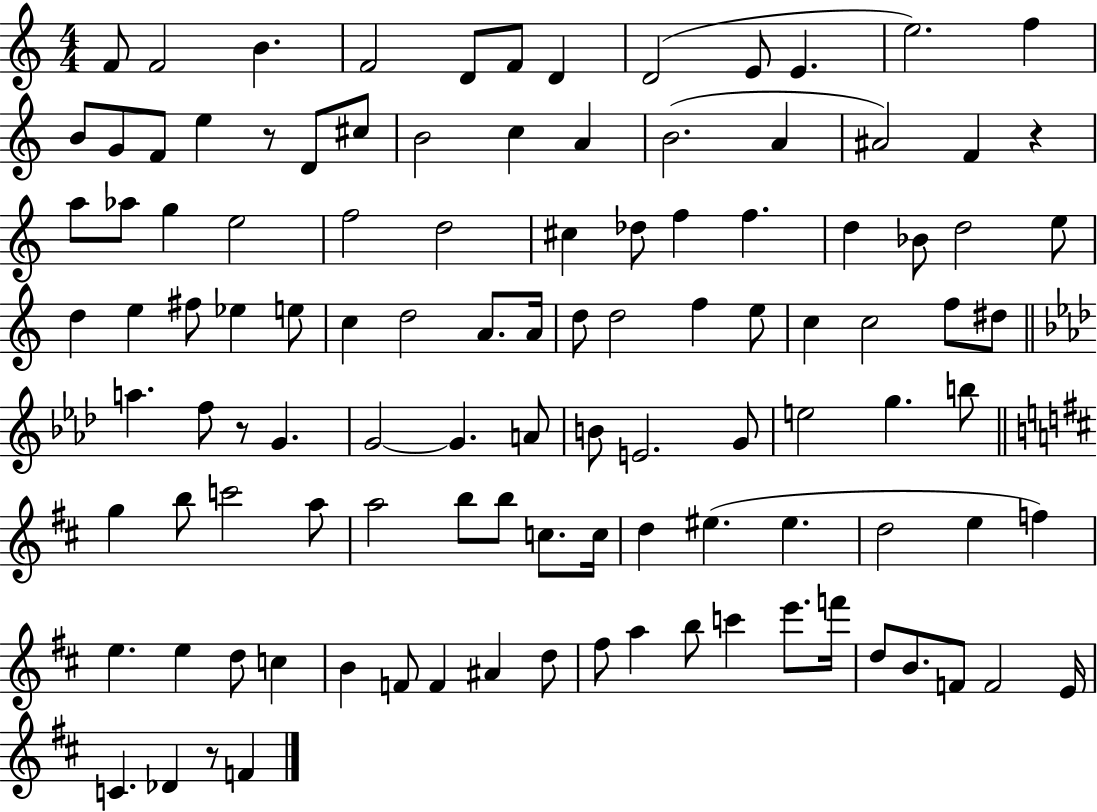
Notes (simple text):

F4/e F4/h B4/q. F4/h D4/e F4/e D4/q D4/h E4/e E4/q. E5/h. F5/q B4/e G4/e F4/e E5/q R/e D4/e C#5/e B4/h C5/q A4/q B4/h. A4/q A#4/h F4/q R/q A5/e Ab5/e G5/q E5/h F5/h D5/h C#5/q Db5/e F5/q F5/q. D5/q Bb4/e D5/h E5/e D5/q E5/q F#5/e Eb5/q E5/e C5/q D5/h A4/e. A4/s D5/e D5/h F5/q E5/e C5/q C5/h F5/e D#5/e A5/q. F5/e R/e G4/q. G4/h G4/q. A4/e B4/e E4/h. G4/e E5/h G5/q. B5/e G5/q B5/e C6/h A5/e A5/h B5/e B5/e C5/e. C5/s D5/q E#5/q. E#5/q. D5/h E5/q F5/q E5/q. E5/q D5/e C5/q B4/q F4/e F4/q A#4/q D5/e F#5/e A5/q B5/e C6/q E6/e. F6/s D5/e B4/e. F4/e F4/h E4/s C4/q. Db4/q R/e F4/q